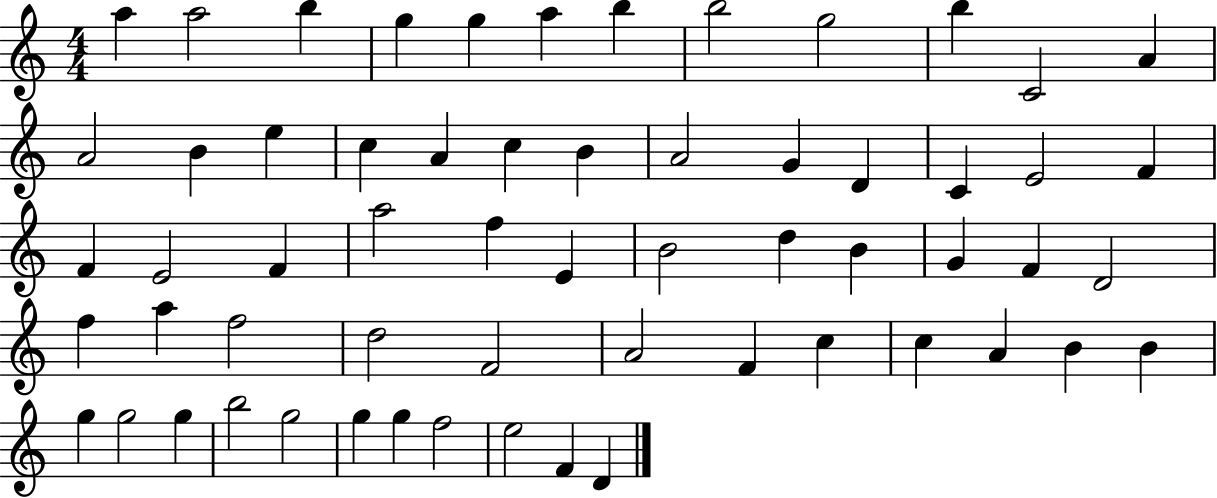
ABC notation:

X:1
T:
M:4/4
L:1/8
K:C
a2 a4 b2 | g2 g2 a2 b2 | b4 g4 | b2 C4 A2 |
A4 B2 e2 | c2 A2 c2 B2 | A4 G2 D2 | C2 E4 F2 |
F2 E4 F2 | a4 f2 E2 | B4 d2 B2 | G2 F2 D4 |
f2 a2 f4 | d4 F4 | A4 F2 c2 | c2 A2 B2 B2 |
g2 g4 g2 | b4 g4 | g2 g2 f4 | e4 F2 D2 |]